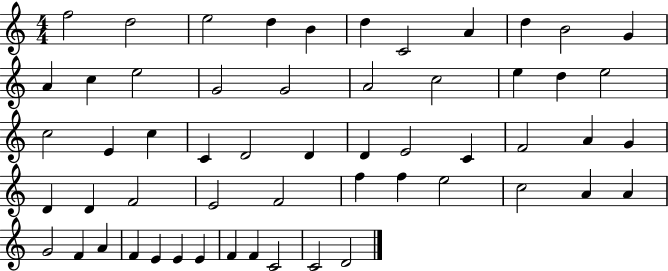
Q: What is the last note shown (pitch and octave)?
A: D4